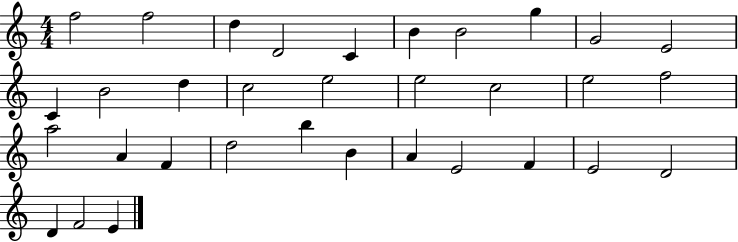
{
  \clef treble
  \numericTimeSignature
  \time 4/4
  \key c \major
  f''2 f''2 | d''4 d'2 c'4 | b'4 b'2 g''4 | g'2 e'2 | \break c'4 b'2 d''4 | c''2 e''2 | e''2 c''2 | e''2 f''2 | \break a''2 a'4 f'4 | d''2 b''4 b'4 | a'4 e'2 f'4 | e'2 d'2 | \break d'4 f'2 e'4 | \bar "|."
}